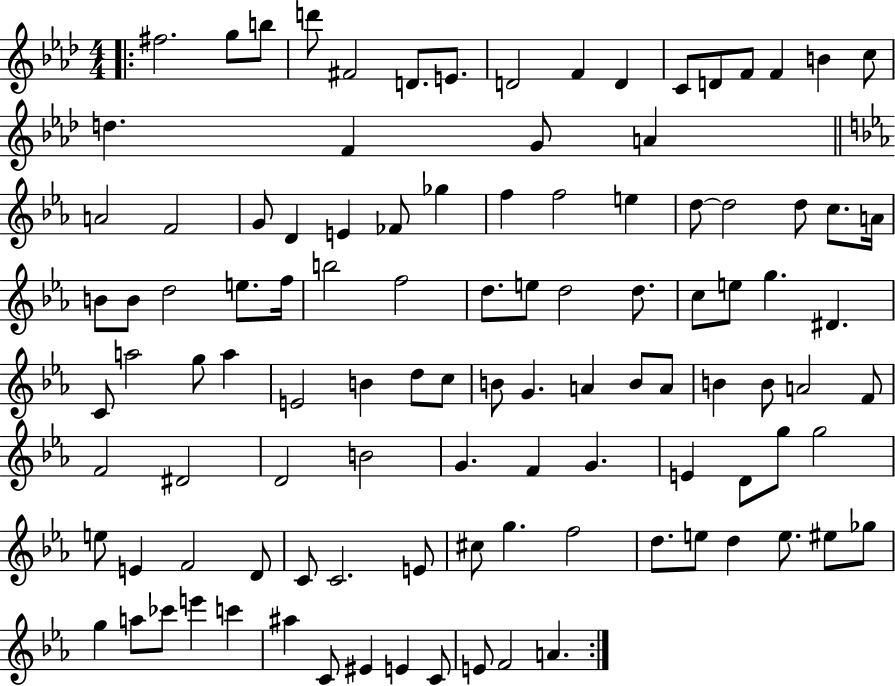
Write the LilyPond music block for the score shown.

{
  \clef treble
  \numericTimeSignature
  \time 4/4
  \key aes \major
  \repeat volta 2 { \bar ".|:" fis''2. g''8 b''8 | d'''8 fis'2 d'8. e'8. | d'2 f'4 d'4 | c'8 d'8 f'8 f'4 b'4 c''8 | \break d''4. f'4 g'8 a'4 | \bar "||" \break \key ees \major a'2 f'2 | g'8 d'4 e'4 fes'8 ges''4 | f''4 f''2 e''4 | d''8~ d''2 d''8 c''8. a'16 | \break b'8 b'8 d''2 e''8. f''16 | b''2 f''2 | d''8. e''8 d''2 d''8. | c''8 e''8 g''4. dis'4. | \break c'8 a''2 g''8 a''4 | e'2 b'4 d''8 c''8 | b'8 g'4. a'4 b'8 a'8 | b'4 b'8 a'2 f'8 | \break f'2 dis'2 | d'2 b'2 | g'4. f'4 g'4. | e'4 d'8 g''8 g''2 | \break e''8 e'4 f'2 d'8 | c'8 c'2. e'8 | cis''8 g''4. f''2 | d''8. e''8 d''4 e''8. eis''8 ges''8 | \break g''4 a''8 ces'''8 e'''4 c'''4 | ais''4 c'8 eis'4 e'4 c'8 | e'8 f'2 a'4. | }
}